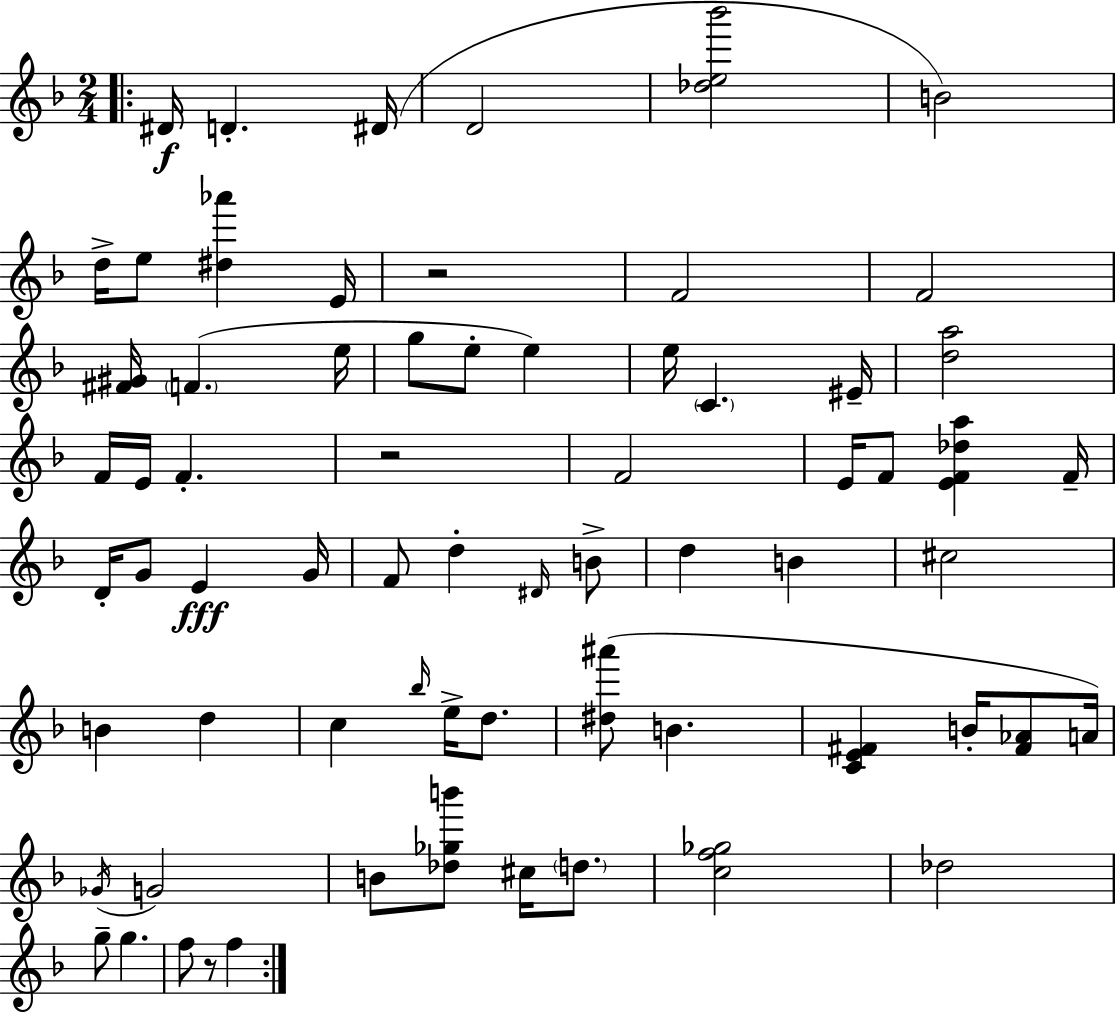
X:1
T:
M:2/4
L:1/8
K:F
|: !f!^D/2 .=D3 (^D/2 | D4 | [_deb']4 | =B4) |
!accent!d/2 e [^d_a']2 E/2 | z4 | F4 | F4 |
[^F^G]/2 (=F3 e/2 | g .e e2) | e/2 C3 !tenuto!^E/2 | [da]4 |
F/2 E/2 .F3 | z4 | F4 | E/2 F [EF_da]2 !tenuto!F/2 |
.D/2 G !fff!E2 G/2 | F .d2 {^D/2} !accent!=B | d2 =B2 | ^c4 |
=B2 d2 | c2 {b/2} !accent!e/2 d3/2 | ([^d^a'] =B3 | [CE^F]2 .=B/2 [^F_A] =A/2) |
{/_G/2} =G4 | =B [_d_g=b'] ^c/2 =d3/2 | [cf_g]4 | _d4 |
!tenuto!g g3 | f z f2 :|